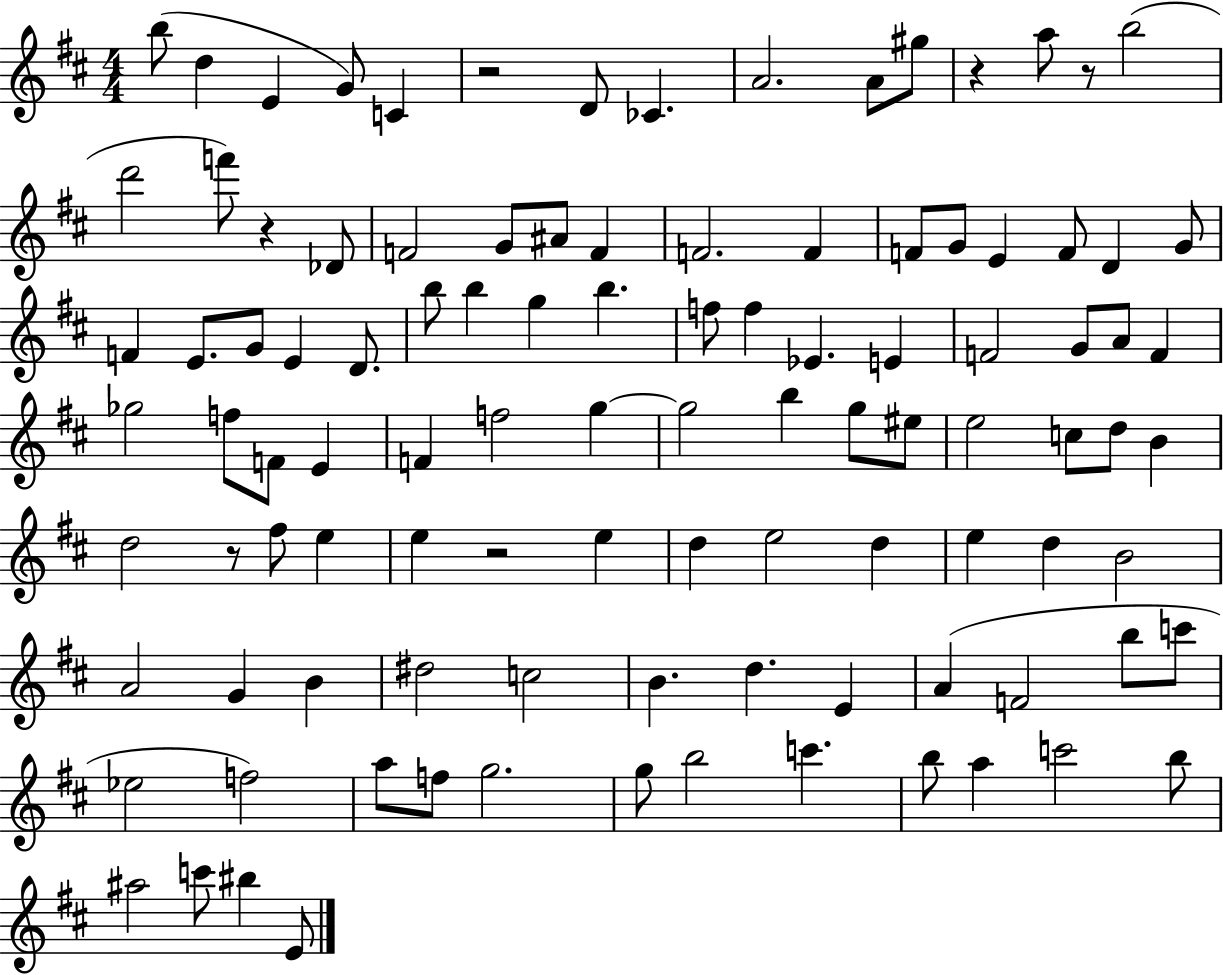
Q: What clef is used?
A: treble